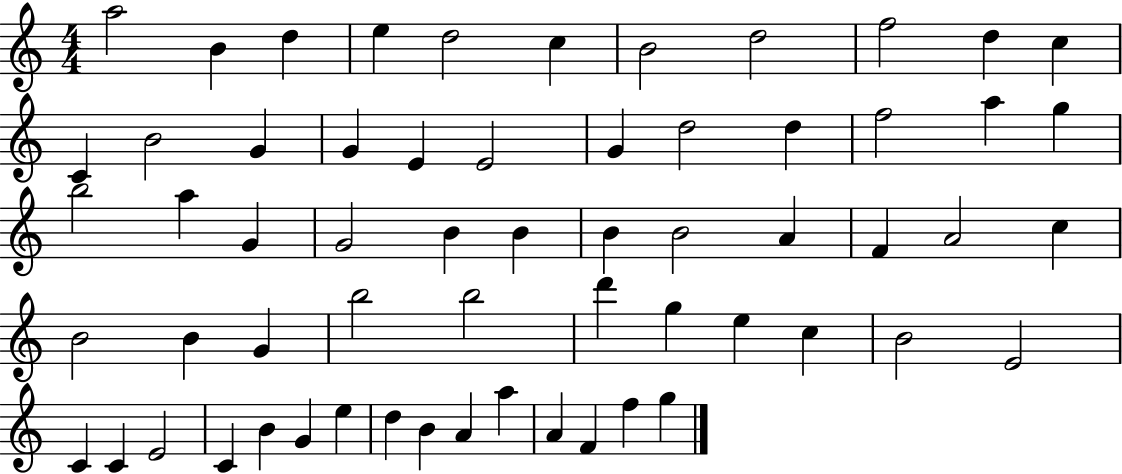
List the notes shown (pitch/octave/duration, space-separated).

A5/h B4/q D5/q E5/q D5/h C5/q B4/h D5/h F5/h D5/q C5/q C4/q B4/h G4/q G4/q E4/q E4/h G4/q D5/h D5/q F5/h A5/q G5/q B5/h A5/q G4/q G4/h B4/q B4/q B4/q B4/h A4/q F4/q A4/h C5/q B4/h B4/q G4/q B5/h B5/h D6/q G5/q E5/q C5/q B4/h E4/h C4/q C4/q E4/h C4/q B4/q G4/q E5/q D5/q B4/q A4/q A5/q A4/q F4/q F5/q G5/q